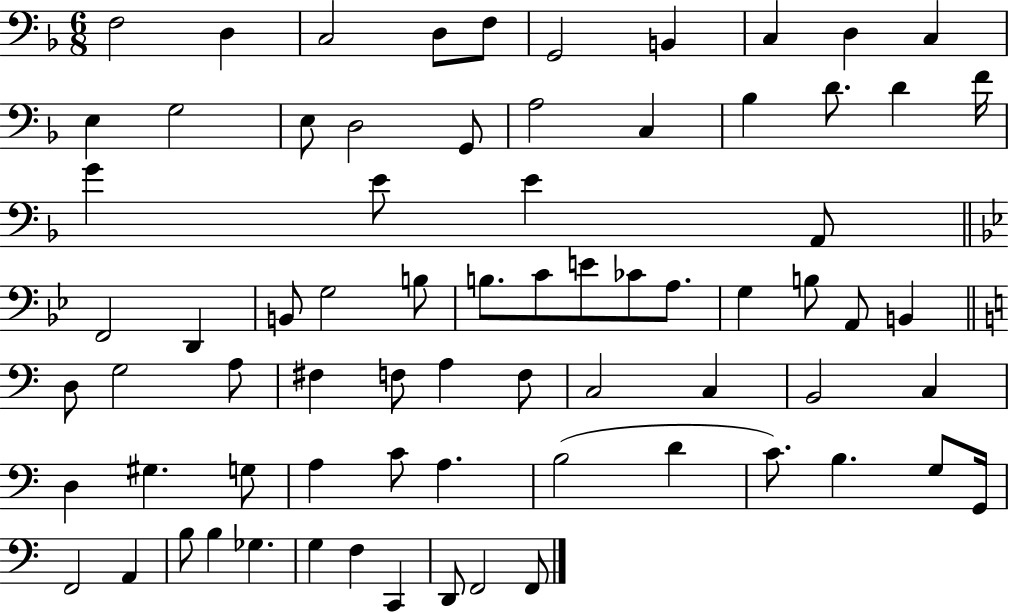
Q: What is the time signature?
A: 6/8